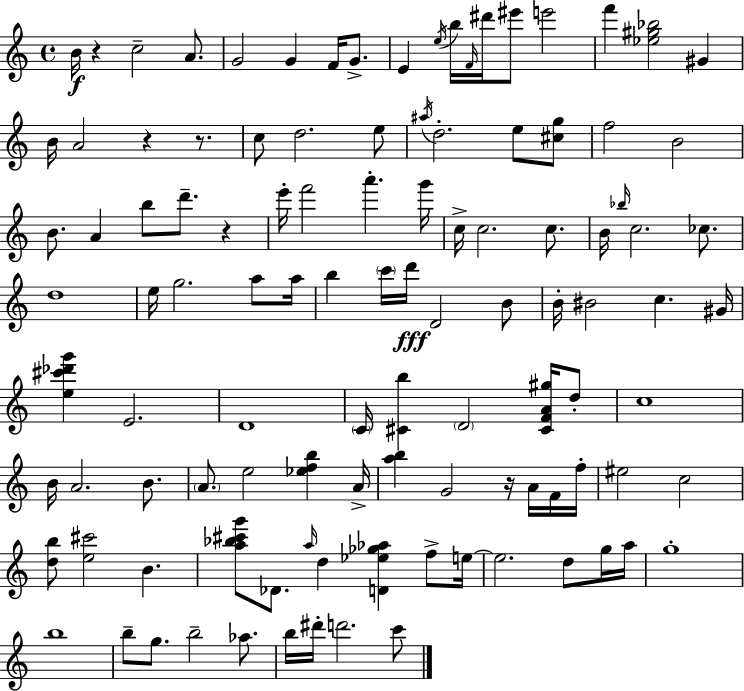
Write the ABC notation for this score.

X:1
T:
M:C
L:1/8
K:Am
!f!B/2 z2 !tenuto!c4 A3/2 | G4 G2 F/2 !accent!G3/2 | E2 {/e/2} b/2 {F/2} ^d'/2 ^e' =e'4 | f'2 [_e^g_b]4 ^G2 |
B/2 A4 z2 z3/2 | c d6 e | {/^a/2} .d6 e [^cg] | f4 B4 |
B3/2 A2 b !tenuto!d'3/2 z2 | .e'/2 f'4 .a'3 g'/2 | !accent!c/2 c6 c3/2 | B/2 {_b/2} c6 _c3/2 |
d8 | e/2 g6 a a/2 | b2 c'/2 !fff!d'/2 D4 B | .B/2 ^B4 c3 ^G/2 |
[e^c'_d'g']2 E6 | D8 | C/2 [^Cb]2 D4 [^CFA^g]/2 .d | c8 |
B/2 A6 B3/2 | A3/2 e4 [_efb]2 !accent!A/2 | [ab]2 G4 z/2 A/2 F/2 .f/2 | ^e4 c4 |
[db] [e^c']4 B3 | [a_b^c'g'] _D3/2 {a/2} =d2 [=D_e_g_a]2 !accent!f =e/2- | e6 d g/2 a/2 | .g8 |
b8 | !tenuto!b g3/2 !tenuto!b4 _a3/2 | b/2 .^d'/2 =d'6 c' |]